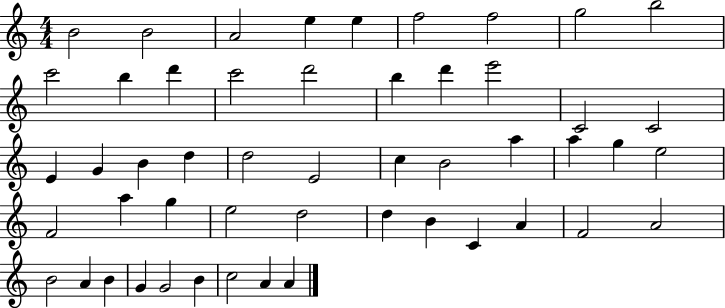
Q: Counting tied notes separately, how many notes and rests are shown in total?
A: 51